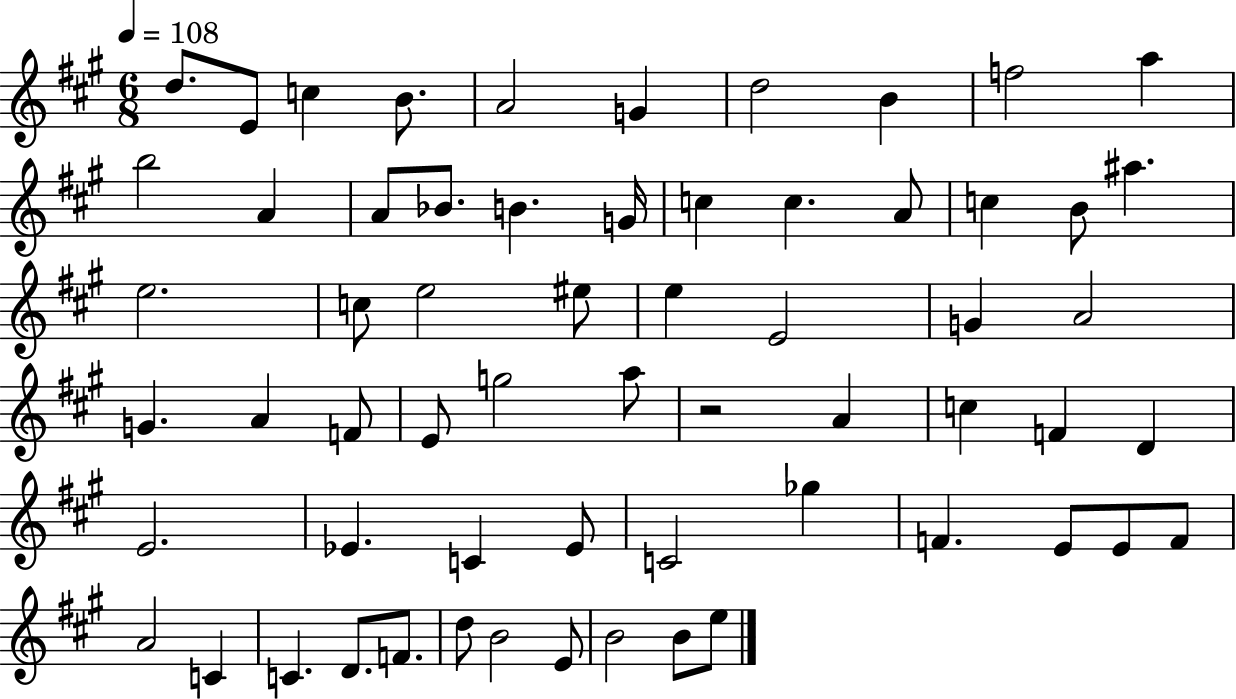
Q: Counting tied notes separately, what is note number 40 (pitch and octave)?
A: D4